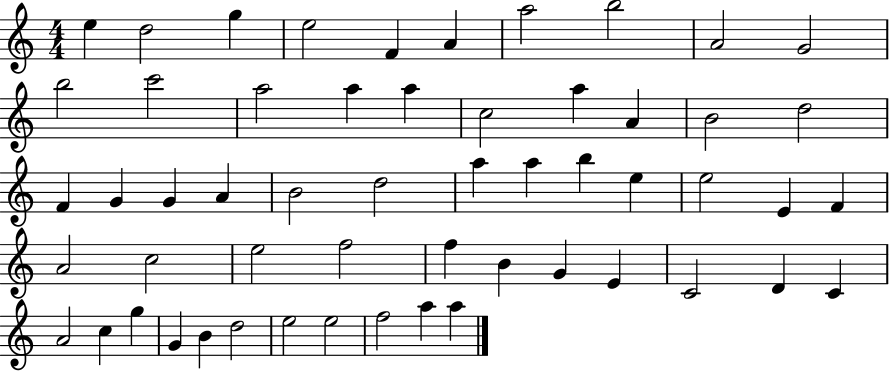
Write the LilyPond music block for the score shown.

{
  \clef treble
  \numericTimeSignature
  \time 4/4
  \key c \major
  e''4 d''2 g''4 | e''2 f'4 a'4 | a''2 b''2 | a'2 g'2 | \break b''2 c'''2 | a''2 a''4 a''4 | c''2 a''4 a'4 | b'2 d''2 | \break f'4 g'4 g'4 a'4 | b'2 d''2 | a''4 a''4 b''4 e''4 | e''2 e'4 f'4 | \break a'2 c''2 | e''2 f''2 | f''4 b'4 g'4 e'4 | c'2 d'4 c'4 | \break a'2 c''4 g''4 | g'4 b'4 d''2 | e''2 e''2 | f''2 a''4 a''4 | \break \bar "|."
}